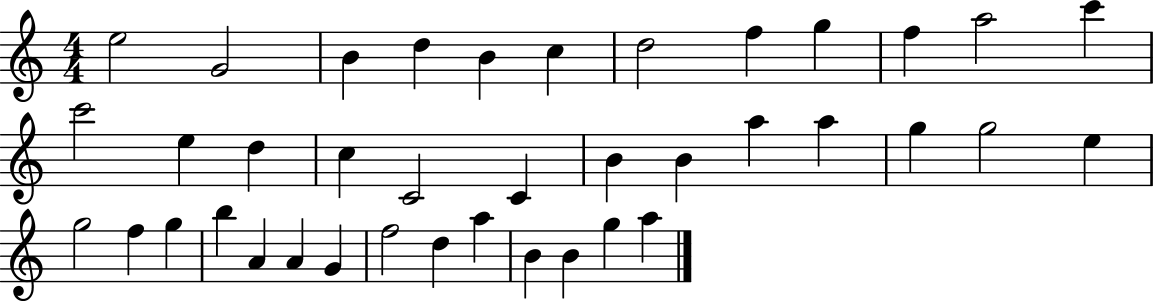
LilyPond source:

{
  \clef treble
  \numericTimeSignature
  \time 4/4
  \key c \major
  e''2 g'2 | b'4 d''4 b'4 c''4 | d''2 f''4 g''4 | f''4 a''2 c'''4 | \break c'''2 e''4 d''4 | c''4 c'2 c'4 | b'4 b'4 a''4 a''4 | g''4 g''2 e''4 | \break g''2 f''4 g''4 | b''4 a'4 a'4 g'4 | f''2 d''4 a''4 | b'4 b'4 g''4 a''4 | \break \bar "|."
}